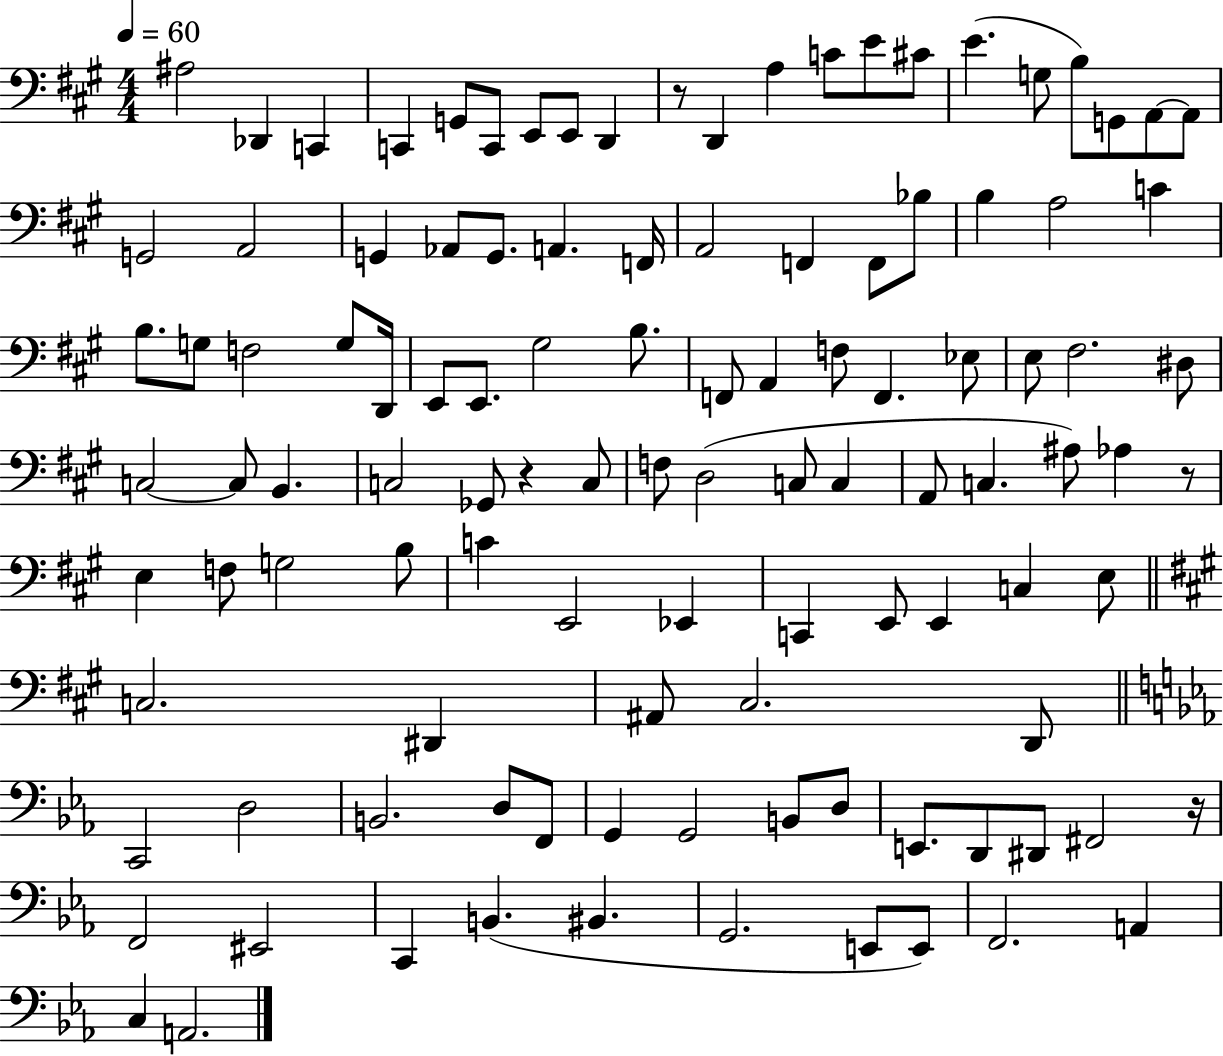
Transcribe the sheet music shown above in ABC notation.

X:1
T:
M:4/4
L:1/8
Q:1/4=60
K:A clef=bass
^A,4 _D,,2 =C,,2 | =C,,2 =G,, =C,, E,, E,, D,,2 | z D,,2 A,2 =C E ^C | (E3 =G, B,) =G,, A,,- A,, |
=G,,4 A,,4 | =G,,2 _A,, =G,,3/2 =A,,3 =F,,/2 | A,,4 =F,,2 =F,, _B, | B,2 A,4 =C2 |
B,3/2 =G, =F,4 =G, D,,/2 | E,, E,,3/2 G,4 B,3/2 | =F,, A,,2 =F, =F,,3 _E, | E, F,6 ^D, |
=C,4- =C, B,,3 | =C,4 _G,, z2 =C, | =F, (D,4 =C, =C,2 | A,, =C,3 ^A,) _A,2 z |
E,2 =F, =G,4 B, | =C2 E,,4 _E,,2 | =C,,2 E,, E,,2 =C,2 E, ||
K:A clef=bass
=C,6 ^D,,2 | ^A,, C,6 D,, ||
K:Cm clef=bass
C,,4 D,4 | =B,,6 D, F,, | G,,2 G,,4 =B,, D, | =E,,3/2 D,, ^D,, ^F,,4 z/2 |
F,,4 ^E,,4 | C,,2 (=B,,3 ^B,,3 | G,,6 =E,, =E,,) | F,,6 =A,,2 |
C,2 =A,,6 |]